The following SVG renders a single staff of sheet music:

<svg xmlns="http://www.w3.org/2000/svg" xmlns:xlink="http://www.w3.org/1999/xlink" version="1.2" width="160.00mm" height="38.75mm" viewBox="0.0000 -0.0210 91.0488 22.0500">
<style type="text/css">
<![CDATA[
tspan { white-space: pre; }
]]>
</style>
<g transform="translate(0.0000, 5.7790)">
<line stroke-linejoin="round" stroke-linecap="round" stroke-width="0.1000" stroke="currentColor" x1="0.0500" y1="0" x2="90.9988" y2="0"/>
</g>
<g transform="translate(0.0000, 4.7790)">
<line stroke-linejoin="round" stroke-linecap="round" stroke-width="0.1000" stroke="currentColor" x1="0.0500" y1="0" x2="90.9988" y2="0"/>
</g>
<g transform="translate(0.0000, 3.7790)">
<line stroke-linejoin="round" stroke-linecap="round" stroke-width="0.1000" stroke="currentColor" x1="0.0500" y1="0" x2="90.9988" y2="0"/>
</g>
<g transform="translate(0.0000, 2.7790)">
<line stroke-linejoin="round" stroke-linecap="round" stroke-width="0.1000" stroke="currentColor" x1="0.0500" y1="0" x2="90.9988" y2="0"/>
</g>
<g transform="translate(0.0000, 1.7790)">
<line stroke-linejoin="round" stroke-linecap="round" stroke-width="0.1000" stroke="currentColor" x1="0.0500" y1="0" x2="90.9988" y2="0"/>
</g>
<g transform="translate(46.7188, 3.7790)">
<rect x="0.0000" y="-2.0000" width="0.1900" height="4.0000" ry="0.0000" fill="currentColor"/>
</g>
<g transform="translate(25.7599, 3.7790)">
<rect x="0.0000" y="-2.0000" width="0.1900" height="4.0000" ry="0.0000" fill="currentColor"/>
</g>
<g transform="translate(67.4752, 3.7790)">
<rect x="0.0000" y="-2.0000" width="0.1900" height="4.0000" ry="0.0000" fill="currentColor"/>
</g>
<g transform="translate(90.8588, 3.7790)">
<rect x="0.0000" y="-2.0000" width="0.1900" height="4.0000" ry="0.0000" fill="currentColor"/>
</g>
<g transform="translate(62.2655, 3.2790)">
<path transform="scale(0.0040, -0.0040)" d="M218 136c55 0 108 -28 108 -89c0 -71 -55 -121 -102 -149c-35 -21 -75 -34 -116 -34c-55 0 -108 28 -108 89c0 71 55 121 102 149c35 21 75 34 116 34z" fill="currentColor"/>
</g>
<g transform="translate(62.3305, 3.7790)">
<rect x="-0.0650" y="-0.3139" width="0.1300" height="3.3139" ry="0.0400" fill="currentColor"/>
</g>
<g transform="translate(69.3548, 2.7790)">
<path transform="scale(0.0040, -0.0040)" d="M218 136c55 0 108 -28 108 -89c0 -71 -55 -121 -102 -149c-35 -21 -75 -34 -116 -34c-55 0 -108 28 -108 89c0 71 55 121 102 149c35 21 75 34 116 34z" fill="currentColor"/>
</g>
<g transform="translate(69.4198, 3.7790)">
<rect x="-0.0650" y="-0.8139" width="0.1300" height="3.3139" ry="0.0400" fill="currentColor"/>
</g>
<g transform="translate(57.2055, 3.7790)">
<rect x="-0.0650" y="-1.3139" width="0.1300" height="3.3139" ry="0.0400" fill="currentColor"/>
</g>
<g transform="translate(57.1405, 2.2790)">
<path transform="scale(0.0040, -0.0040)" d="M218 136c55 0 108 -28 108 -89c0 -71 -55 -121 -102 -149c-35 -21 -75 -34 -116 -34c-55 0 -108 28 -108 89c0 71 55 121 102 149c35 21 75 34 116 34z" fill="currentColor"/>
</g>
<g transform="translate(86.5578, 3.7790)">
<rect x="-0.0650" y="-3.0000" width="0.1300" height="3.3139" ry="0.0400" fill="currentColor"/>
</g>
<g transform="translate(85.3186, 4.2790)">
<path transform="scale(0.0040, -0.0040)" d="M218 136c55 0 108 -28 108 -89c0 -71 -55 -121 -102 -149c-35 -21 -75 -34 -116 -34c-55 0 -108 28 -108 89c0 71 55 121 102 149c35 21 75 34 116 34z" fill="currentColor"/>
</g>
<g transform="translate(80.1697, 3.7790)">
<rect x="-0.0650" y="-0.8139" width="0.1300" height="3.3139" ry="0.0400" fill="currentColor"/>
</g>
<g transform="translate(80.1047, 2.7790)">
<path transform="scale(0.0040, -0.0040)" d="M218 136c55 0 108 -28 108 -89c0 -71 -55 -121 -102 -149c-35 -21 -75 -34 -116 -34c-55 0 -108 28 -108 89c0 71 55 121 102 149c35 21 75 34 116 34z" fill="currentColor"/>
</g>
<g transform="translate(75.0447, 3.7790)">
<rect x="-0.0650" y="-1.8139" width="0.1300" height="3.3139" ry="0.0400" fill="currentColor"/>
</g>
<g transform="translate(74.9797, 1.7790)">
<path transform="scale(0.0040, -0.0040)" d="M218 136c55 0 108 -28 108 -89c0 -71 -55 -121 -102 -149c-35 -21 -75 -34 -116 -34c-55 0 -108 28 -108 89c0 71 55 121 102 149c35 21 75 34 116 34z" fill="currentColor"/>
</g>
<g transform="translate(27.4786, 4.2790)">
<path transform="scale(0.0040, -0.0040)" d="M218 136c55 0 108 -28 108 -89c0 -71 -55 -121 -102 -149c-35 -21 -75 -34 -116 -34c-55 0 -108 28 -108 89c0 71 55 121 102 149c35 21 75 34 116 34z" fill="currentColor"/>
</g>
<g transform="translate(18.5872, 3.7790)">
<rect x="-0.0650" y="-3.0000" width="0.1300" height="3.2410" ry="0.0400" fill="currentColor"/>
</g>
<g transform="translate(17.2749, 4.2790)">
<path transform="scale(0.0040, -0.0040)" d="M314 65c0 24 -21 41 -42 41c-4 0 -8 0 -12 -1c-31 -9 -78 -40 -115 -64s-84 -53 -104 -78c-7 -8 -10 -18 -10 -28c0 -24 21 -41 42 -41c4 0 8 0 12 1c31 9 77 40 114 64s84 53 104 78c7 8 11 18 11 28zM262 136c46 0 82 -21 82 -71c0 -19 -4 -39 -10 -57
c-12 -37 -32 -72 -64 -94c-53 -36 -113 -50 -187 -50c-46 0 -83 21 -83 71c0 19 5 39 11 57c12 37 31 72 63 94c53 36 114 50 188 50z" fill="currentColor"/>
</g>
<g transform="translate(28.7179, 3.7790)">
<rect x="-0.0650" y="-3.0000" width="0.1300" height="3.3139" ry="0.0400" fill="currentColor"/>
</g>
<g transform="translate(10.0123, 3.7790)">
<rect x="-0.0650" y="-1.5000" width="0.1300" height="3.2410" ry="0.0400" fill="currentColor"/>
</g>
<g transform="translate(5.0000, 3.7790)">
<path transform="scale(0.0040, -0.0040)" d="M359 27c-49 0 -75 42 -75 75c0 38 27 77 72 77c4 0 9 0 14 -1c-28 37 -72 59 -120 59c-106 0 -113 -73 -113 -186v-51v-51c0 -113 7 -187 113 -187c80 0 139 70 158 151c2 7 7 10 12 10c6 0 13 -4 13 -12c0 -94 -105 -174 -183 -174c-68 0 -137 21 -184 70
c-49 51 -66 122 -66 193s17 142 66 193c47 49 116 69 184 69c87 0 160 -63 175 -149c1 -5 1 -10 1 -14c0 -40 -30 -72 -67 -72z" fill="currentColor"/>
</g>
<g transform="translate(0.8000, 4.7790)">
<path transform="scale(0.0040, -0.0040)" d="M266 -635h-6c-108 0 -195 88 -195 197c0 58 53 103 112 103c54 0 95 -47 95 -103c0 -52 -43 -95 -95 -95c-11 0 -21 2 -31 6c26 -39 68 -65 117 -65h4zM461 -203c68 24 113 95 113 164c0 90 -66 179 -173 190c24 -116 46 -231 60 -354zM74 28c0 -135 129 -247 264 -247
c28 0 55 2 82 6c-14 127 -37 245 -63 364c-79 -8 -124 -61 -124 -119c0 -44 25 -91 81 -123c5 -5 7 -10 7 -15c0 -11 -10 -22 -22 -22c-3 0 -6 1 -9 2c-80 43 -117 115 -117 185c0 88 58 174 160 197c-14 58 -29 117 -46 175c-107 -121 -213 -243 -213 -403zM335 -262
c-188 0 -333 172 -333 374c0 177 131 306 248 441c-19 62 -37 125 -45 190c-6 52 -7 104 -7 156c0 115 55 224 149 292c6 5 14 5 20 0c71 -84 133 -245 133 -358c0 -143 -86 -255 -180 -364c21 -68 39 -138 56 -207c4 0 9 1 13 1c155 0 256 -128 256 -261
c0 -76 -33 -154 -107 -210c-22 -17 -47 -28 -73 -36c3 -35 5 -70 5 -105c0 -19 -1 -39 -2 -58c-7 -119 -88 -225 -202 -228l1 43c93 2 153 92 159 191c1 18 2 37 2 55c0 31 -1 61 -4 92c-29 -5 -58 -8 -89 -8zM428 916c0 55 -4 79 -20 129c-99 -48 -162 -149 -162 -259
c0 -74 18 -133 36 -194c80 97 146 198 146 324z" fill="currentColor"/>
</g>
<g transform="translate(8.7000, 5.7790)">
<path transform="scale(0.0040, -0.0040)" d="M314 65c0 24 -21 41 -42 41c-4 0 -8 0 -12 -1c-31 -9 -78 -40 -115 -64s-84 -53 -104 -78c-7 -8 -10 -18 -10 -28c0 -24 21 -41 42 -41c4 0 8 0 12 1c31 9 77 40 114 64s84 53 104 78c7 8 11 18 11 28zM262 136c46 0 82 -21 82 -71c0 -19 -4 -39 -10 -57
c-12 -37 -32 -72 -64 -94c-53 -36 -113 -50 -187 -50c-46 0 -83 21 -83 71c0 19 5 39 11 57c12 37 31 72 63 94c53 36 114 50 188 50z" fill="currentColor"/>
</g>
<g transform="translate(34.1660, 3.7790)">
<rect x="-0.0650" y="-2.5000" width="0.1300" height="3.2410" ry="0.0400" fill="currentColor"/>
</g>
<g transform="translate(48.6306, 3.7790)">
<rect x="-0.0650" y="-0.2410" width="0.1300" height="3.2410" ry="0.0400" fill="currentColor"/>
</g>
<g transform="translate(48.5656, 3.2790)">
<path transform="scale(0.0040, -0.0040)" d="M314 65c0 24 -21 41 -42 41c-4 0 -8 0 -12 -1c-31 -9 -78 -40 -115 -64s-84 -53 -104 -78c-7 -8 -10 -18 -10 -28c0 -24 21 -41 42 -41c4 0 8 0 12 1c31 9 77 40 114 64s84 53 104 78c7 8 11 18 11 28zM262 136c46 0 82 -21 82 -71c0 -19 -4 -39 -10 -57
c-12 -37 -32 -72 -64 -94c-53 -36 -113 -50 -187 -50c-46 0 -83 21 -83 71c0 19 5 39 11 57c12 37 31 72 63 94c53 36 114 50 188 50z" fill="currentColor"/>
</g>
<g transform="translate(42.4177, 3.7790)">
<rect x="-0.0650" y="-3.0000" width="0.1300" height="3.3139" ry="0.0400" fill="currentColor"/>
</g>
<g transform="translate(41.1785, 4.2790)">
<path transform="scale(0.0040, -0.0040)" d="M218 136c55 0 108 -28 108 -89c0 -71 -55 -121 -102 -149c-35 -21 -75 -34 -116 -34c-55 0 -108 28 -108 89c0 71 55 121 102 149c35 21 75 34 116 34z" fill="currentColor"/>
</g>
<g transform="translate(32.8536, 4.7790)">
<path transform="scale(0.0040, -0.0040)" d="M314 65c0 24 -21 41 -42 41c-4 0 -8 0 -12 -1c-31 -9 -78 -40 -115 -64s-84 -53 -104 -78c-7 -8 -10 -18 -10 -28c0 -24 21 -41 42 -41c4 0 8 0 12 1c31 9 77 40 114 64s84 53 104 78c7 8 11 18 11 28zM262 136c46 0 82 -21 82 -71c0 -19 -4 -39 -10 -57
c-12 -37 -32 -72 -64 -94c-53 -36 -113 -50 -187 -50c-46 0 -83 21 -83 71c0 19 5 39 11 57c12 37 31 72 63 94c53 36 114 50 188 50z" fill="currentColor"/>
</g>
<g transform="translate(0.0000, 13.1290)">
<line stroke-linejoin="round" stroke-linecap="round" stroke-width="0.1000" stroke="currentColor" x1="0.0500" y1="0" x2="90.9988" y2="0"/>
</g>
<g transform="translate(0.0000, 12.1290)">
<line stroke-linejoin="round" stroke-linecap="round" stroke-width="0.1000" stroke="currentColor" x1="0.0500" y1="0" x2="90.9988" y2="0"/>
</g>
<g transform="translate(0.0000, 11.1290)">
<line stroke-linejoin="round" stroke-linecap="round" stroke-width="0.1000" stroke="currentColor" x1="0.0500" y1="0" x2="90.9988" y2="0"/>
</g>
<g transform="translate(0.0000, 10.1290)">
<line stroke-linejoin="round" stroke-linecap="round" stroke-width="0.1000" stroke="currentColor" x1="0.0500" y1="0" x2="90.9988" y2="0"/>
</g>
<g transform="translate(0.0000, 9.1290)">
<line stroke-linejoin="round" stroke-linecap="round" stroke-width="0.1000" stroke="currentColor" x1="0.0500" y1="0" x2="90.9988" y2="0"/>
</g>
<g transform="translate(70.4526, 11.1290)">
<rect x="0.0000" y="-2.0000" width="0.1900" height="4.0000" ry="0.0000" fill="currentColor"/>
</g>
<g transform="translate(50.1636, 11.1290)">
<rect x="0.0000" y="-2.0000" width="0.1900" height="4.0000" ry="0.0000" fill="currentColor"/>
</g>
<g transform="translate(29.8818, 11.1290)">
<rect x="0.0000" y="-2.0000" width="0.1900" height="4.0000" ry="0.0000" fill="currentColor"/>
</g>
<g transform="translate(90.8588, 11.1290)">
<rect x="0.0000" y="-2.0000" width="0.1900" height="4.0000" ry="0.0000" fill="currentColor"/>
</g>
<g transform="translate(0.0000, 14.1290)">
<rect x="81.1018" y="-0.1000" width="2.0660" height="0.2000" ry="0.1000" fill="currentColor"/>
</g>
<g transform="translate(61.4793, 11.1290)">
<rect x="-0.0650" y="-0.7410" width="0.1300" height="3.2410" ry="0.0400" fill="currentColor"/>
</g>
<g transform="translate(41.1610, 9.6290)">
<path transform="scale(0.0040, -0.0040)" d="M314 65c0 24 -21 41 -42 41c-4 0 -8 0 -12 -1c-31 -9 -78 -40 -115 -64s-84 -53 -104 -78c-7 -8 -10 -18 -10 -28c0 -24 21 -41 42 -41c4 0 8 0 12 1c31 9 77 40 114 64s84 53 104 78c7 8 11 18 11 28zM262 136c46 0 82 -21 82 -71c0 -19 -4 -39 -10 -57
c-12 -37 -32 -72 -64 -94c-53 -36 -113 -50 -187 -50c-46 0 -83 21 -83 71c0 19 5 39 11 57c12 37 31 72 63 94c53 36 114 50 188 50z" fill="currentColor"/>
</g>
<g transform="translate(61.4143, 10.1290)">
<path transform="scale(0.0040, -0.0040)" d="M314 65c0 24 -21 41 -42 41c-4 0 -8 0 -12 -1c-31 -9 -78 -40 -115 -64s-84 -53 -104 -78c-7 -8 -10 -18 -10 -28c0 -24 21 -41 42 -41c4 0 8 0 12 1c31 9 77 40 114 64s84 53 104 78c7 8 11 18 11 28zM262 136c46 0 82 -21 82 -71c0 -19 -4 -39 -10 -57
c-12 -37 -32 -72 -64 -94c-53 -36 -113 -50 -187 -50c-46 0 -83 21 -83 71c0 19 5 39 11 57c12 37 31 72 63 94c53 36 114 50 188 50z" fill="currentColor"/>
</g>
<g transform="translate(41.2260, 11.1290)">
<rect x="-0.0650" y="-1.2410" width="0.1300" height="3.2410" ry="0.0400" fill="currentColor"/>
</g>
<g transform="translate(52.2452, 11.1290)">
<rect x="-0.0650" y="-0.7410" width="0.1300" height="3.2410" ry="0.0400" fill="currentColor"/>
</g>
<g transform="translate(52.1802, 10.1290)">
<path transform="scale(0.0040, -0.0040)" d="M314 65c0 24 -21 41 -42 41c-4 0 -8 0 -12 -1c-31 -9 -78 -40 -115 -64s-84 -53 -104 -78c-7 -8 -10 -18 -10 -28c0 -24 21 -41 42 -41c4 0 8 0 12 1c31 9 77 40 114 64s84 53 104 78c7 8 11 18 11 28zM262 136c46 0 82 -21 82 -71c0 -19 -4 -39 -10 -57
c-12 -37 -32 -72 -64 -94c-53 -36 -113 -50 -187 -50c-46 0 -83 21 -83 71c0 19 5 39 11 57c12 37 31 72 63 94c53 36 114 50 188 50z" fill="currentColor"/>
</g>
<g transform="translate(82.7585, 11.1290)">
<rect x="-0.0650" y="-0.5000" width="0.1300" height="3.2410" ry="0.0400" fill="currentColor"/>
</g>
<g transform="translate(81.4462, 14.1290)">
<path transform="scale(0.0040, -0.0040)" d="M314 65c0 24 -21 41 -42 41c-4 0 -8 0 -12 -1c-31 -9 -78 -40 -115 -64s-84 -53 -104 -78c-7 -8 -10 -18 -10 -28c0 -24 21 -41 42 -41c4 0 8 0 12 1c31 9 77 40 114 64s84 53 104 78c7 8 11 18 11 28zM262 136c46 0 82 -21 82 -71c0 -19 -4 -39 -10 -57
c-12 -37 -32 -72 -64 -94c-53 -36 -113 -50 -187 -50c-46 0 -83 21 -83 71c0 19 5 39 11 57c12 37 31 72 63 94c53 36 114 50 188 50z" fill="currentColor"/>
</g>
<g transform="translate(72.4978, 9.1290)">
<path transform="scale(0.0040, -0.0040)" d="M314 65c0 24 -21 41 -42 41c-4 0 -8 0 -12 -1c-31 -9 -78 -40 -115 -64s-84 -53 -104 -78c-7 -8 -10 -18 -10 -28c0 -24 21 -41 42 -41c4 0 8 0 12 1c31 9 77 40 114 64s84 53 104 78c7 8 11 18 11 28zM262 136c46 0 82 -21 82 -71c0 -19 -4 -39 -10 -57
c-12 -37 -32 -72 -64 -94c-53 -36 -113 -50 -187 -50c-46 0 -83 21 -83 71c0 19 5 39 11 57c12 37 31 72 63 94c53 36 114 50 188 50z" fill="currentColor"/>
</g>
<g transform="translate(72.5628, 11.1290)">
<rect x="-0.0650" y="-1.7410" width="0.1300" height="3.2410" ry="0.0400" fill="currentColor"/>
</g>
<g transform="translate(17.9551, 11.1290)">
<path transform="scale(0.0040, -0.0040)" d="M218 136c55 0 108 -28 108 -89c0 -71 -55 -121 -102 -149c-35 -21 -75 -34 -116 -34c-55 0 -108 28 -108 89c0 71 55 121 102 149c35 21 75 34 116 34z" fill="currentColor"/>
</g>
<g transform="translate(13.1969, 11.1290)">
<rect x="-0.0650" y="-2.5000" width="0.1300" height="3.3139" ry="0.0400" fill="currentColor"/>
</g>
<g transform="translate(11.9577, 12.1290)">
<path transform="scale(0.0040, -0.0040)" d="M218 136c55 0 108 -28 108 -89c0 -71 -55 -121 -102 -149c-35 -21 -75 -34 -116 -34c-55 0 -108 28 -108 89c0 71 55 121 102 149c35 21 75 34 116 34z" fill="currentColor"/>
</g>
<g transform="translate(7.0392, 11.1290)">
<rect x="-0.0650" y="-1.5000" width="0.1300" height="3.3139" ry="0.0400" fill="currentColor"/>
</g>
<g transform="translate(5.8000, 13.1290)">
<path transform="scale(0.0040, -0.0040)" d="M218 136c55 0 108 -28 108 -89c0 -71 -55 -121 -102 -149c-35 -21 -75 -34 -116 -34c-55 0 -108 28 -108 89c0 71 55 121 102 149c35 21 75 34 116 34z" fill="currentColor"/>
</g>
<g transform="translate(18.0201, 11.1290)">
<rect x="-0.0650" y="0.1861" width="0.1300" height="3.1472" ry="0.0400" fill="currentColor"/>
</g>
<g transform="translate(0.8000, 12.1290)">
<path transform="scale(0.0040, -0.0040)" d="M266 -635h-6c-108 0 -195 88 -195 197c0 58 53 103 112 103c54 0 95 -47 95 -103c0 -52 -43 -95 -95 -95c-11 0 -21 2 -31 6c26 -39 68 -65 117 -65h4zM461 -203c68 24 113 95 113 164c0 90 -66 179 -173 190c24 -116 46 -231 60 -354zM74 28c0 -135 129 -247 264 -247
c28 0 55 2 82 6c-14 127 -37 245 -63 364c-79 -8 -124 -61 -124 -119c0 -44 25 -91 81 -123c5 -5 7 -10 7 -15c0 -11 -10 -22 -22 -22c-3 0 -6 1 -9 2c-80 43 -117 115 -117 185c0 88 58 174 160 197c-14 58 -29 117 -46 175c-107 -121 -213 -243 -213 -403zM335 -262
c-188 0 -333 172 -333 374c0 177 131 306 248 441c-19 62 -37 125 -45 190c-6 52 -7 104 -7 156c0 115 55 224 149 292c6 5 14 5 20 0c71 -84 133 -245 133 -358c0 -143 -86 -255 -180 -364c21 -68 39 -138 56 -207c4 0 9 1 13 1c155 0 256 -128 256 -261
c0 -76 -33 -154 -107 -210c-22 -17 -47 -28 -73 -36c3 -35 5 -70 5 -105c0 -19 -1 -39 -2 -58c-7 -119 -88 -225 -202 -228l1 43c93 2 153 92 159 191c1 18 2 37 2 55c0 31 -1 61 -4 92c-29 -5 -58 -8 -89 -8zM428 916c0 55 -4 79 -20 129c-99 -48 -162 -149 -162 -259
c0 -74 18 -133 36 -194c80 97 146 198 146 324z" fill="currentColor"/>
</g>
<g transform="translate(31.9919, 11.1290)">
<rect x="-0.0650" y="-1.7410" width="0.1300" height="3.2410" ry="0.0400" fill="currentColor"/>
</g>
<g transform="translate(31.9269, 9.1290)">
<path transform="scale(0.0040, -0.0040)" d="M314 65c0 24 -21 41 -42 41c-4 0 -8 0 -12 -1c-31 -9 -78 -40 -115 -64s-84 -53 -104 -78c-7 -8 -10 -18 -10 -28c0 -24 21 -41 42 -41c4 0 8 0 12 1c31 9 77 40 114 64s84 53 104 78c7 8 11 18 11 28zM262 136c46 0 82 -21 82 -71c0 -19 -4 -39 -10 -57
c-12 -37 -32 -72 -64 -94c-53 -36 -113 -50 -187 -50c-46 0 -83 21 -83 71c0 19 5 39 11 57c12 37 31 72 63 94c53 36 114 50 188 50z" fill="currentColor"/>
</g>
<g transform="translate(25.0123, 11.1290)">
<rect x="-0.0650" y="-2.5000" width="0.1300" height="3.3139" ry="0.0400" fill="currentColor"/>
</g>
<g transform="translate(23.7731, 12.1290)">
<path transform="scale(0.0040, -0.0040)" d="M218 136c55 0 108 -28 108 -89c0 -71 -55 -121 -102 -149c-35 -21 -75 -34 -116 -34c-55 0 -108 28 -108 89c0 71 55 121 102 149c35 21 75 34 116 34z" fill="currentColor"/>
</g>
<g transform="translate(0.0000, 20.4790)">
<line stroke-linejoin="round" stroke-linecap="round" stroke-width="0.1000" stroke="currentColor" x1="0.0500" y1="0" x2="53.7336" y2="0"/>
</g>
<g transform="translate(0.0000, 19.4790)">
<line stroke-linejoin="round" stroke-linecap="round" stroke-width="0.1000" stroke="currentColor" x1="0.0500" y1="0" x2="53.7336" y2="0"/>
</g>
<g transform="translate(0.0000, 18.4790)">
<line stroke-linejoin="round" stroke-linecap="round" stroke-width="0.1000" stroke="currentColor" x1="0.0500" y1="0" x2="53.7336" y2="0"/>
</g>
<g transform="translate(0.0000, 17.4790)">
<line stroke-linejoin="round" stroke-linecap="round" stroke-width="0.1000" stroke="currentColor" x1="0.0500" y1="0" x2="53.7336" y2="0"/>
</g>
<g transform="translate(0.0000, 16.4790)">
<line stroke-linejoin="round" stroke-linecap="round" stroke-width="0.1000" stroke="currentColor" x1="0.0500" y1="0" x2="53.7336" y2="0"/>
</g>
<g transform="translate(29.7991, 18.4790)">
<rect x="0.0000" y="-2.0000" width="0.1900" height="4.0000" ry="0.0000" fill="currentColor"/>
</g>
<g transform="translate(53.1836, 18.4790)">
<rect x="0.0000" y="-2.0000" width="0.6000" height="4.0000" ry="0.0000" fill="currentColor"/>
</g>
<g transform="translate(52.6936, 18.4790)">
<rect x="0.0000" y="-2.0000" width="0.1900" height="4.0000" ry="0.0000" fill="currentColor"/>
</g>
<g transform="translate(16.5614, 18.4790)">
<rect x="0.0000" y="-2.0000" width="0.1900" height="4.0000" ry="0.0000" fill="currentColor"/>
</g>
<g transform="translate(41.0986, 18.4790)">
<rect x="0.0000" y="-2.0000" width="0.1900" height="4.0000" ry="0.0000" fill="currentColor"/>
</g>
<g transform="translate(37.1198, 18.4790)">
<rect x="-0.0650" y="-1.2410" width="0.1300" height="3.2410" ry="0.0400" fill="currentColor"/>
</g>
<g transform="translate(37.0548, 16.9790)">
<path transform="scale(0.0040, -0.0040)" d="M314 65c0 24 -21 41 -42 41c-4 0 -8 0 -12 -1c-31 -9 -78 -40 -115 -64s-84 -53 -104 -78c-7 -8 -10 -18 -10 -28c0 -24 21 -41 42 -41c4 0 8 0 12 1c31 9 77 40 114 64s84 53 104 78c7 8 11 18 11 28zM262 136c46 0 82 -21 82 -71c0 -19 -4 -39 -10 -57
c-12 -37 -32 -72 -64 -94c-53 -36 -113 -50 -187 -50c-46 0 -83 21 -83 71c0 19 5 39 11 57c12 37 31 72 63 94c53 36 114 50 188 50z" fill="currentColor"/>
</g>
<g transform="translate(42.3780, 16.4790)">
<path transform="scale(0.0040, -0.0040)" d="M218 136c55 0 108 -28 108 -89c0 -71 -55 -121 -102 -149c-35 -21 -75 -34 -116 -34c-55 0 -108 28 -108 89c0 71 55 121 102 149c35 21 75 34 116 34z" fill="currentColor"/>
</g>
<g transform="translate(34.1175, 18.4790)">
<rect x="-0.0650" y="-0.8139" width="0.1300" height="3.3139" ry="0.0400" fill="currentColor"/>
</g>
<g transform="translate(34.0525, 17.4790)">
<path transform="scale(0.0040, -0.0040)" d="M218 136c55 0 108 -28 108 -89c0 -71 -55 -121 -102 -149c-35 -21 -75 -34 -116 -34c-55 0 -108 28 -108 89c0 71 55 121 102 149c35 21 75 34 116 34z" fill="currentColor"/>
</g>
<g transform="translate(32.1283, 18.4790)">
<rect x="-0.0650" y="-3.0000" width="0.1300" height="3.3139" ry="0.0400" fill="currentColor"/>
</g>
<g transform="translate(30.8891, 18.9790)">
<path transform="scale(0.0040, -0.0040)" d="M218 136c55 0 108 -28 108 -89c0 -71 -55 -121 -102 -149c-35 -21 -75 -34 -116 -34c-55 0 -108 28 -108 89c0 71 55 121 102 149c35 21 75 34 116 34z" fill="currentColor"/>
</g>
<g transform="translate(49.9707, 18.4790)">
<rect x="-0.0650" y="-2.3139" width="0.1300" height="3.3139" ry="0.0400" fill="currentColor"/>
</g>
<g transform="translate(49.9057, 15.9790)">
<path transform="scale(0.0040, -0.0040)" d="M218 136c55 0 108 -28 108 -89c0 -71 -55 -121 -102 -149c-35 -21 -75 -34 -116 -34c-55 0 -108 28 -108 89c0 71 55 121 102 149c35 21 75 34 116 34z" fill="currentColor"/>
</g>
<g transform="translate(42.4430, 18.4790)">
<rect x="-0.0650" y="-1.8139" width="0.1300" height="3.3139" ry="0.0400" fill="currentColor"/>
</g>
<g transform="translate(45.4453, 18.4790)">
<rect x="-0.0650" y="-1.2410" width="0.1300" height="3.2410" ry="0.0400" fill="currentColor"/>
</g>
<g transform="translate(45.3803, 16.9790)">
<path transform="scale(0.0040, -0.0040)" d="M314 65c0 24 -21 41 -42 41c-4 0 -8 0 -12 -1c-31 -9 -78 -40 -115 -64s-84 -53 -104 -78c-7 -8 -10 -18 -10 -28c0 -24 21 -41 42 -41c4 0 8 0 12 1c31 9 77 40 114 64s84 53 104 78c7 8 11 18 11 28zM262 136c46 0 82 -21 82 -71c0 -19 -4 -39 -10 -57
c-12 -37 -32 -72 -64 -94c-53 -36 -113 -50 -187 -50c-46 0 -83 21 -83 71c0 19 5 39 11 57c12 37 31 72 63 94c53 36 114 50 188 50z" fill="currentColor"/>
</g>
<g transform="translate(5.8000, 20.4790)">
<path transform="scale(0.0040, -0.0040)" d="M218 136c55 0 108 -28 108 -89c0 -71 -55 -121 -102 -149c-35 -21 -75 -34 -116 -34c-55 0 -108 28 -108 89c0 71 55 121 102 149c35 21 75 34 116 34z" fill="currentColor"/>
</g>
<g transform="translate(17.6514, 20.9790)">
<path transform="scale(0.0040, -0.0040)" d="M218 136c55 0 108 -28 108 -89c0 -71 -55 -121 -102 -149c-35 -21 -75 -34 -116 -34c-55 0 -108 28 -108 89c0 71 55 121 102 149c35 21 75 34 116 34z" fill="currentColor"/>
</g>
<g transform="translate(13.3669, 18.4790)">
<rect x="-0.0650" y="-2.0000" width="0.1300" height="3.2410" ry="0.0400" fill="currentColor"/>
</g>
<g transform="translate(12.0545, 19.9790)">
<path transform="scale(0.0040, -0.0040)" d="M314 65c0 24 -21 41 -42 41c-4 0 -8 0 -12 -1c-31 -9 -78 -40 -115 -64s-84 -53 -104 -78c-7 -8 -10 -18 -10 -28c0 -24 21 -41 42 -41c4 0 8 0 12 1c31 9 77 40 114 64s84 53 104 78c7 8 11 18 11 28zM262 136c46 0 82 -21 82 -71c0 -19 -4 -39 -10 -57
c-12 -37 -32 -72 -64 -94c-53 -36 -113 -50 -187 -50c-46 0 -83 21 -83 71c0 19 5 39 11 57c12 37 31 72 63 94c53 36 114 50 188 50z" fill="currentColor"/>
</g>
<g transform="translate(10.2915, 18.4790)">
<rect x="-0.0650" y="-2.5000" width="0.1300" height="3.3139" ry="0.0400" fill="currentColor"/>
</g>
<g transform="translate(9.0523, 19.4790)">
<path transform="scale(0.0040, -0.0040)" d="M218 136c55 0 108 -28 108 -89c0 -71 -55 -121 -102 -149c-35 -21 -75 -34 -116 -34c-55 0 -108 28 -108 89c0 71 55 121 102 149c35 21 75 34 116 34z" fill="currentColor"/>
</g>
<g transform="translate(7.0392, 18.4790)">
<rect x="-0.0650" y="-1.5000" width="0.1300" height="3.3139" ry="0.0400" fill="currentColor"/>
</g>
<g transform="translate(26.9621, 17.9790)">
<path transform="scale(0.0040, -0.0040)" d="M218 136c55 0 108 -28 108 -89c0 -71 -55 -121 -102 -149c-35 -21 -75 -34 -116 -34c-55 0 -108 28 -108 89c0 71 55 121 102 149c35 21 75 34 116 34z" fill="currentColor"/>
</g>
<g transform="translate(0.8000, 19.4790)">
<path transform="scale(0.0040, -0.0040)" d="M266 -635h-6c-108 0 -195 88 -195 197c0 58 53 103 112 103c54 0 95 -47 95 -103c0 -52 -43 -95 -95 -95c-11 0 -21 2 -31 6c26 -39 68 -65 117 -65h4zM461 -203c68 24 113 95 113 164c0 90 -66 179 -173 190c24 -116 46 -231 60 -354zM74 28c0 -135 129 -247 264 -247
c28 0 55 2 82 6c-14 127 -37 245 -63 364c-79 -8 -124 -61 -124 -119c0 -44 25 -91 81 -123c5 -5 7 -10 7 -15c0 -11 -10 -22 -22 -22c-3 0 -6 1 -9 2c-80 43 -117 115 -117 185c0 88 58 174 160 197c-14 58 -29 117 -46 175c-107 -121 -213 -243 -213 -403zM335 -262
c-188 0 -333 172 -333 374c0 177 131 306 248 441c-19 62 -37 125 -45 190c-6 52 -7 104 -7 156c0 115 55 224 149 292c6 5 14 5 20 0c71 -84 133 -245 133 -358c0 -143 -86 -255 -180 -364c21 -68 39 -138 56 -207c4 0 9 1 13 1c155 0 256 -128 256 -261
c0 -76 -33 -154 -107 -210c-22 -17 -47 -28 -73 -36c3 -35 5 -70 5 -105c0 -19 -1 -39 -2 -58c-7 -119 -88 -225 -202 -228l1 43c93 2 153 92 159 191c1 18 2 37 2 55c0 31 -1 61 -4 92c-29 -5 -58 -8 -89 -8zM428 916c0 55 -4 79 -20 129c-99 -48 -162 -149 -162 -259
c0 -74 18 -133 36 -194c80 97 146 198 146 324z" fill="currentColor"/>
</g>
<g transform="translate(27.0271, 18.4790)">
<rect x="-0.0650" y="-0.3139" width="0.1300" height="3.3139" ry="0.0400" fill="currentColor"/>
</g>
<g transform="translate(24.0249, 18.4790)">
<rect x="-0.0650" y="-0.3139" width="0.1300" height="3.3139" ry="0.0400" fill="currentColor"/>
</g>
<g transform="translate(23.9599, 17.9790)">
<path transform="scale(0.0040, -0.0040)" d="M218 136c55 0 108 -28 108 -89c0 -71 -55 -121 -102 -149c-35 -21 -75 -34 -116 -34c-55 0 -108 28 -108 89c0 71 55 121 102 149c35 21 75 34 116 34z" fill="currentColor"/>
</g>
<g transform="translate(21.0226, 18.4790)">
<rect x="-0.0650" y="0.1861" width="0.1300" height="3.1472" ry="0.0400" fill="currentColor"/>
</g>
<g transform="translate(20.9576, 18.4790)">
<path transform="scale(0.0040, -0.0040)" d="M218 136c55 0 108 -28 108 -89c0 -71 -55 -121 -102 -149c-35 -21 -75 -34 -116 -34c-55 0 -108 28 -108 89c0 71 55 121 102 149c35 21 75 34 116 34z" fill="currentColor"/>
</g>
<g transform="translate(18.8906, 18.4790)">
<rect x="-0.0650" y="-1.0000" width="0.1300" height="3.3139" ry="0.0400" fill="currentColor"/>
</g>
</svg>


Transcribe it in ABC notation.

X:1
T:
M:C
L:1/8
K:C
E4 A4 | A2 G4 A2 | c4 e2 c2 | d2 f2 d2 A2 |
E2 G2 B2 G2 | f4 e4 | d4 d4 | f4 C4 |
E2 G2 F4 | D2 B2 c2 c2 | A2 d2 e4 | f2 e4 g2 |]